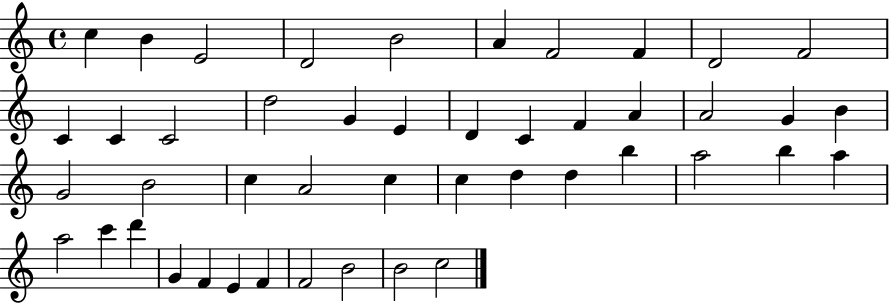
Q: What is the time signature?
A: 4/4